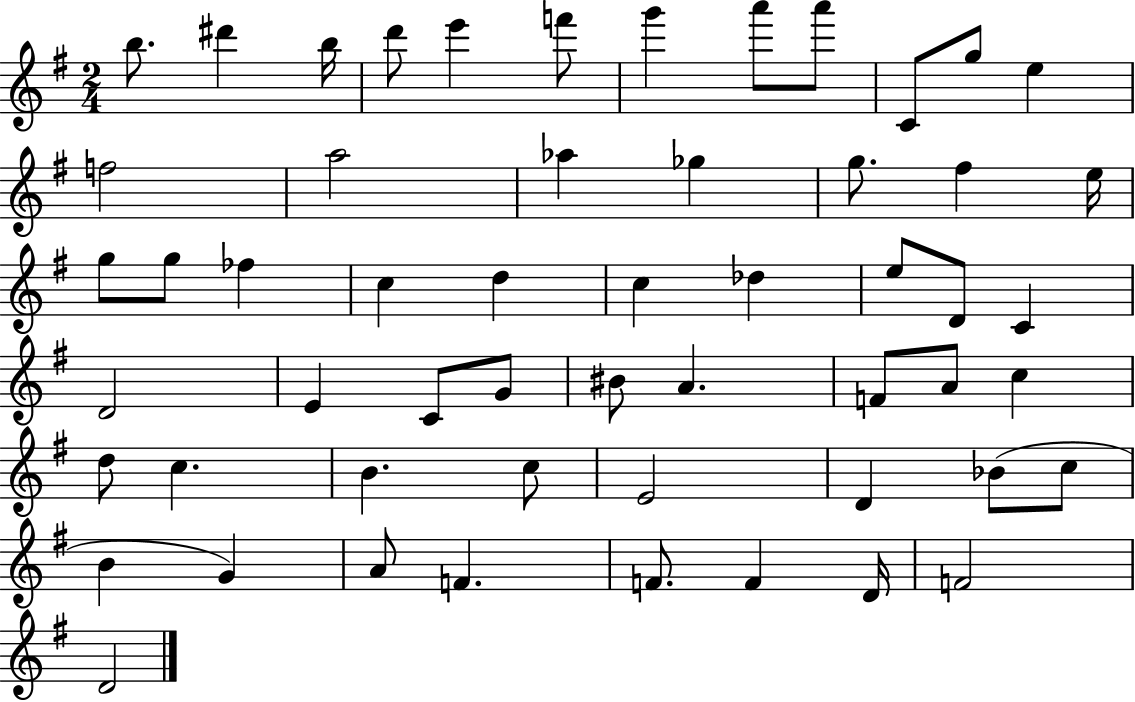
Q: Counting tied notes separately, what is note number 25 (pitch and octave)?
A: C5